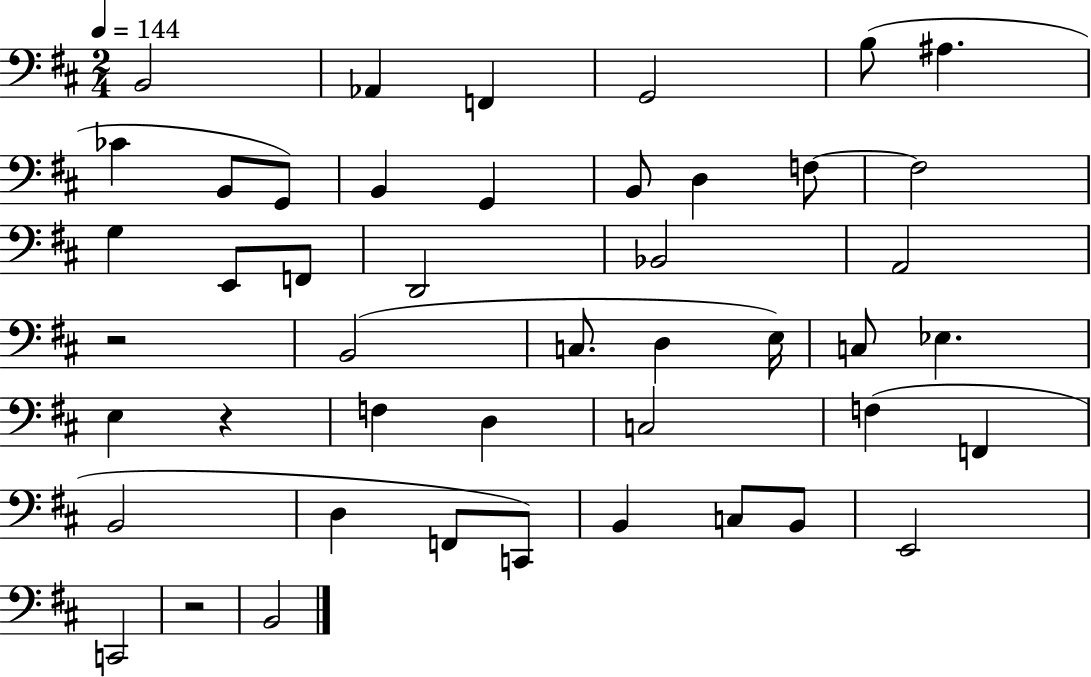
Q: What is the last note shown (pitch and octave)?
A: B2